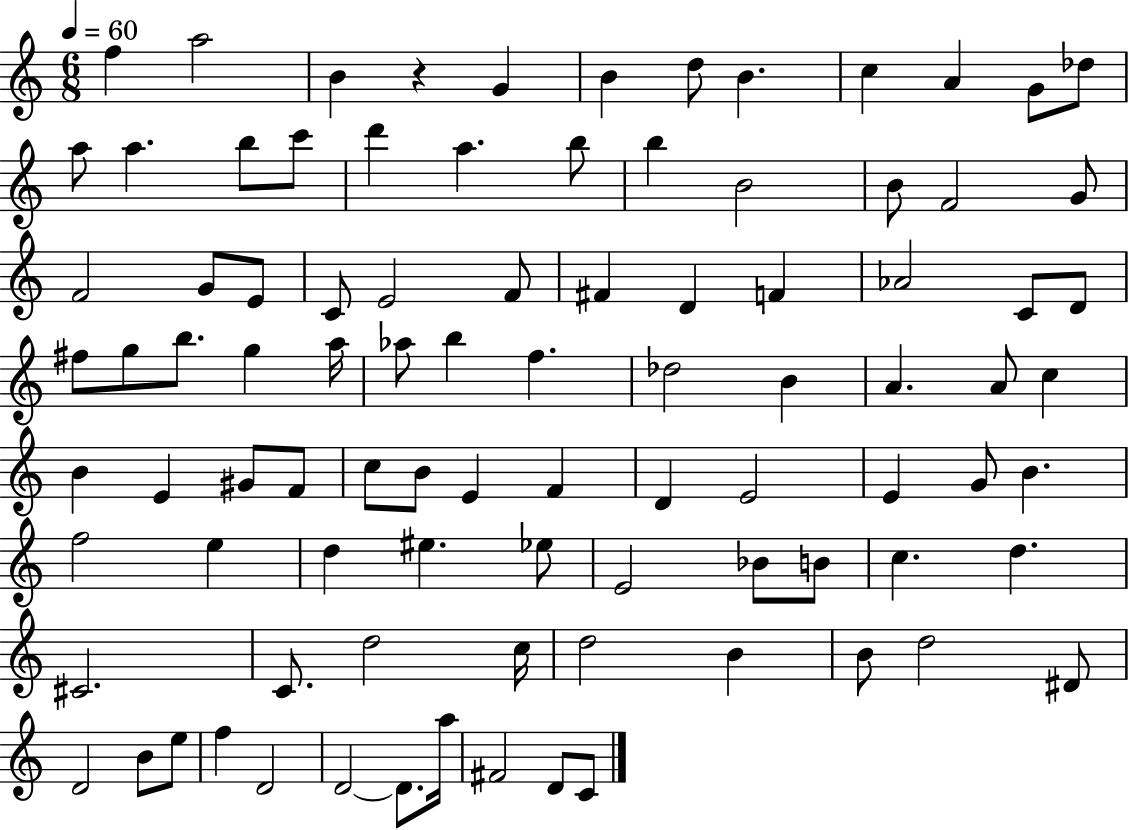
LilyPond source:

{
  \clef treble
  \numericTimeSignature
  \time 6/8
  \key c \major
  \tempo 4 = 60
  f''4 a''2 | b'4 r4 g'4 | b'4 d''8 b'4. | c''4 a'4 g'8 des''8 | \break a''8 a''4. b''8 c'''8 | d'''4 a''4. b''8 | b''4 b'2 | b'8 f'2 g'8 | \break f'2 g'8 e'8 | c'8 e'2 f'8 | fis'4 d'4 f'4 | aes'2 c'8 d'8 | \break fis''8 g''8 b''8. g''4 a''16 | aes''8 b''4 f''4. | des''2 b'4 | a'4. a'8 c''4 | \break b'4 e'4 gis'8 f'8 | c''8 b'8 e'4 f'4 | d'4 e'2 | e'4 g'8 b'4. | \break f''2 e''4 | d''4 eis''4. ees''8 | e'2 bes'8 b'8 | c''4. d''4. | \break cis'2. | c'8. d''2 c''16 | d''2 b'4 | b'8 d''2 dis'8 | \break d'2 b'8 e''8 | f''4 d'2 | d'2~ d'8. a''16 | fis'2 d'8 c'8 | \break \bar "|."
}